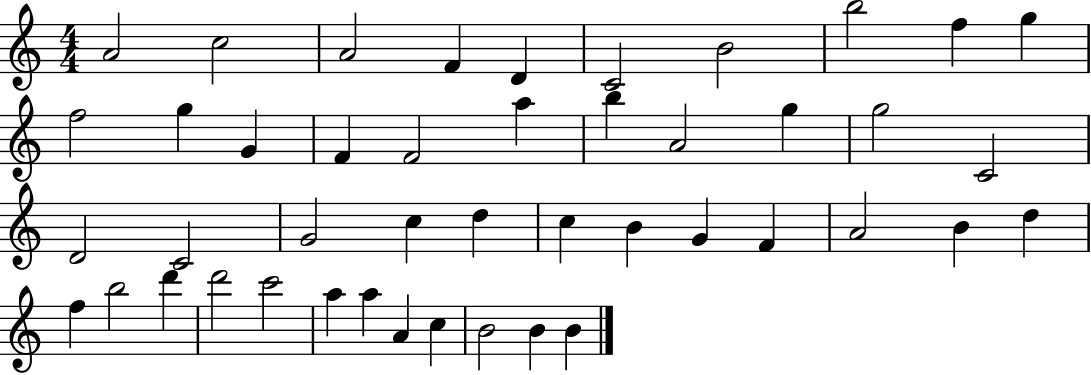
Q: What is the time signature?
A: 4/4